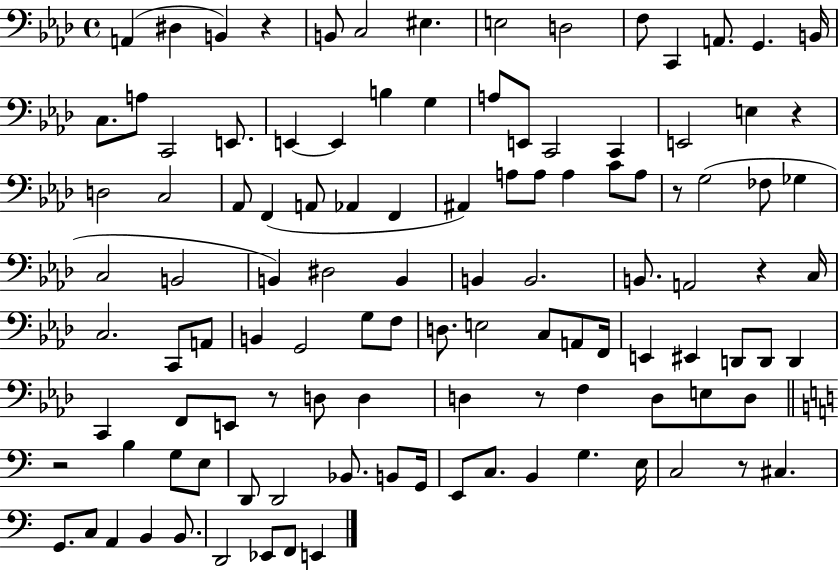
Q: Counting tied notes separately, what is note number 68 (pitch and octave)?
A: D2